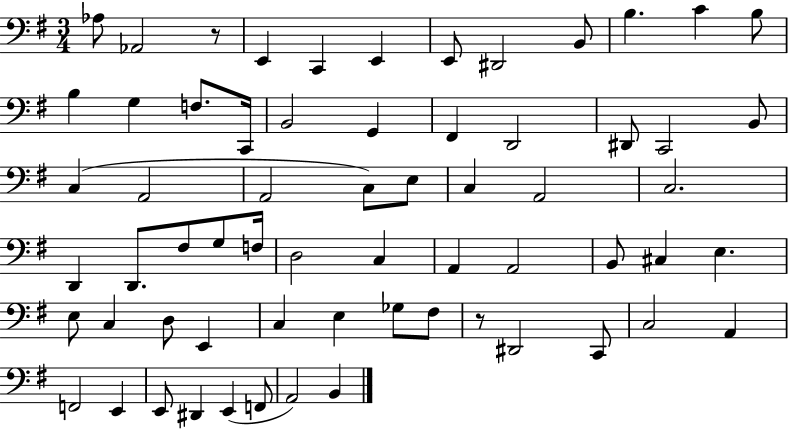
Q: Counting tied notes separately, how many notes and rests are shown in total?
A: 64